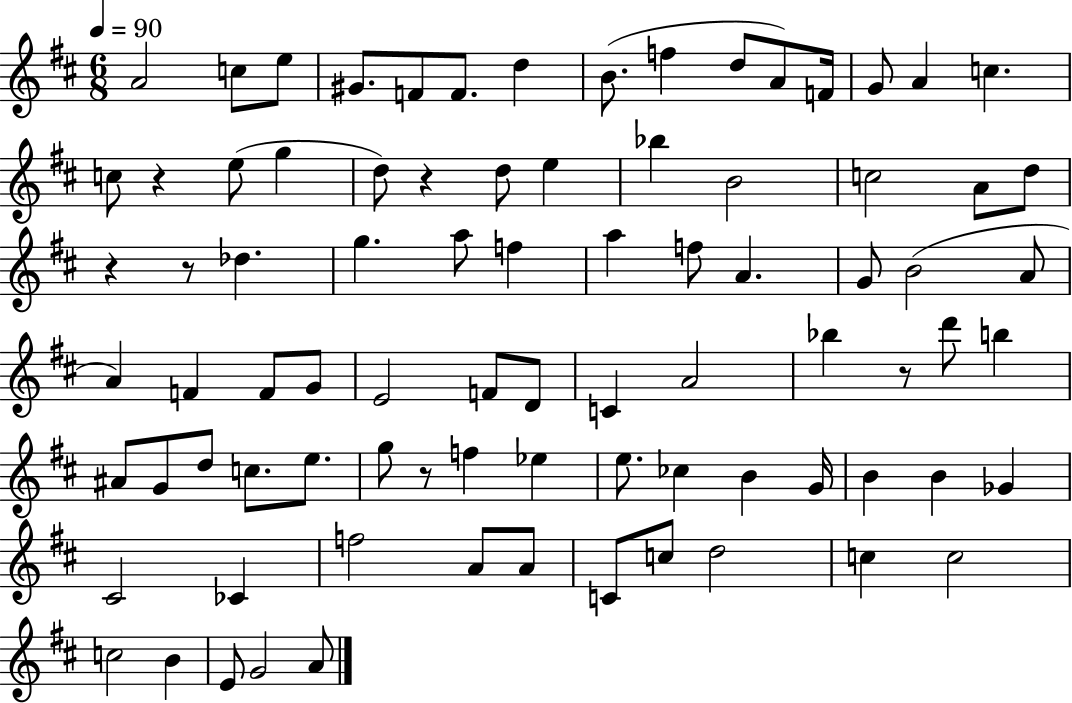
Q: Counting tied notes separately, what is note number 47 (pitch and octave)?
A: D6